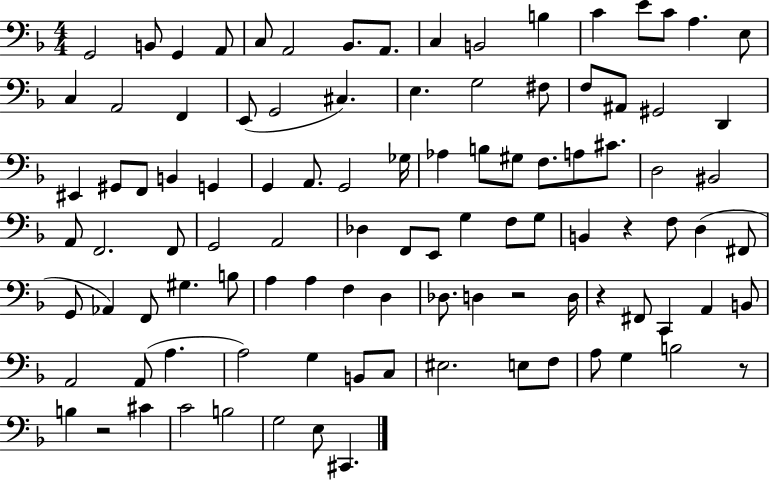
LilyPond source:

{
  \clef bass
  \numericTimeSignature
  \time 4/4
  \key f \major
  g,2 b,8 g,4 a,8 | c8 a,2 bes,8. a,8. | c4 b,2 b4 | c'4 e'8 c'8 a4. e8 | \break c4 a,2 f,4 | e,8( g,2 cis4.) | e4. g2 fis8 | f8 ais,8 gis,2 d,4 | \break eis,4 gis,8 f,8 b,4 g,4 | g,4 a,8. g,2 ges16 | aes4 b8 gis8 f8. a8 cis'8. | d2 bis,2 | \break a,8 f,2. f,8 | g,2 a,2 | des4 f,8 e,8 g4 f8 g8 | b,4 r4 f8 d4( fis,8 | \break g,8 aes,4) f,8 gis4. b8 | a4 a4 f4 d4 | des8. d4 r2 d16 | r4 fis,8 c,4 a,4 b,8 | \break a,2 a,8( a4. | a2) g4 b,8 c8 | eis2. e8 f8 | a8 g4 b2 r8 | \break b4 r2 cis'4 | c'2 b2 | g2 e8 cis,4. | \bar "|."
}